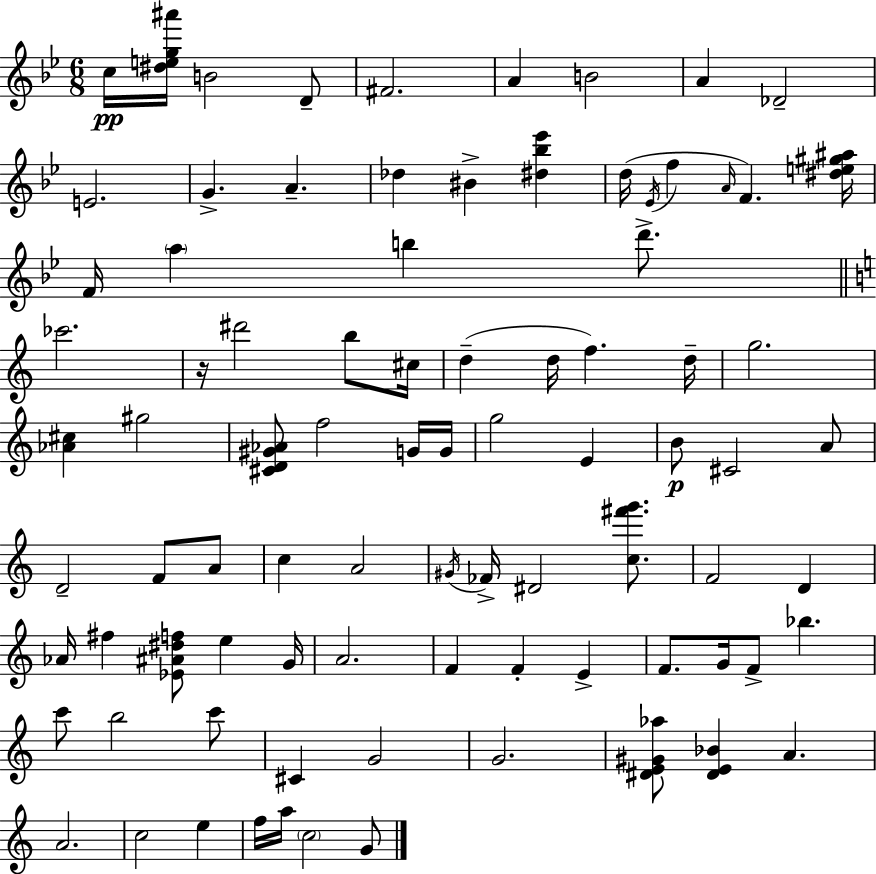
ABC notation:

X:1
T:
M:6/8
L:1/8
K:Gm
!pp!c/2 [^d=eg^a']/2 =B4 !tenuto!=D | ^F6 | A2 =B4 | A2 !tenuto!_D4 |
=E6 | !accent!G3 !tenuto!A3 | _d2 !accent!^B2 [^d_be']2 | (d/2 {/E/2} f2 {A/2} F3) [^d=e^g^a]/2 |
F/2 a2 =b2 !accent!d'3/2 ||
K:C
_c'6 | z/2 ^d'4 b ^c/2 | (!tenuto!d2 d/2 f3) !tenuto!d/2 | g6 |
[_A^c]2 ^g4 | [^CD^G_A] f4 =G/2 =G/2 | g4 E2 | !p!B ^C4 A |
!tenuto!D4 F A | c2 A4 | {/^G/2} !accent!_F/2 ^D4 [c^f'=g']3/2 | F4 D2 |
_A/2 ^f2 [_E^A^d=f] =e2 G/2 | A6 | F2 .F2 !accent!E2 | F3/2 G/2 !accent!F _b3 |
c' b4 c' | ^C2 G4 | G6 | [^DE^G_a] [^DE_B]2 =A3 |
A6 | c4 e2 | f/2 a/2 c4 G |]